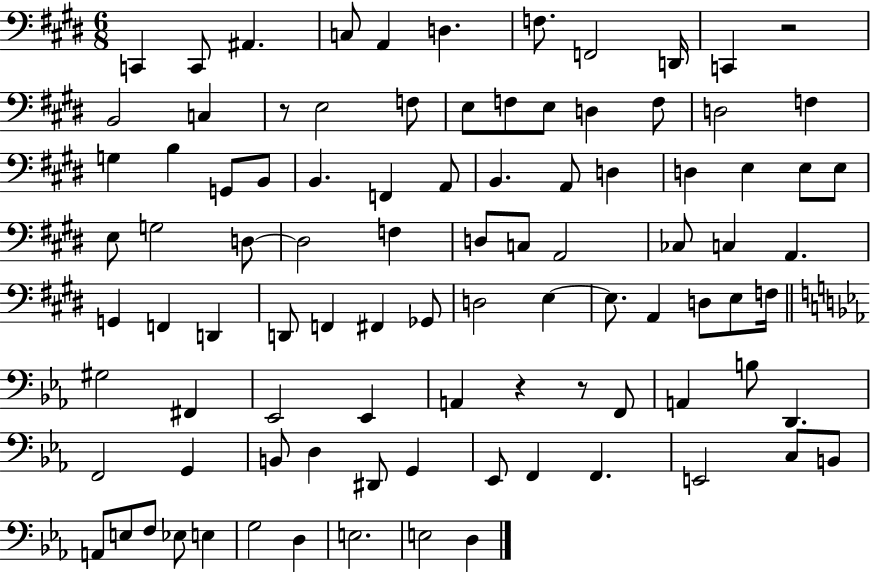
C2/q C2/e A#2/q. C3/e A2/q D3/q. F3/e. F2/h D2/s C2/q R/h B2/h C3/q R/e E3/h F3/e E3/e F3/e E3/e D3/q F3/e D3/h F3/q G3/q B3/q G2/e B2/e B2/q. F2/q A2/e B2/q. A2/e D3/q D3/q E3/q E3/e E3/e E3/e G3/h D3/e D3/h F3/q D3/e C3/e A2/h Cb3/e C3/q A2/q. G2/q F2/q D2/q D2/e F2/q F#2/q Gb2/e D3/h E3/q E3/e. A2/q D3/e E3/e F3/s G#3/h F#2/q Eb2/h Eb2/q A2/q R/q R/e F2/e A2/q B3/e D2/q. F2/h G2/q B2/e D3/q D#2/e G2/q Eb2/e F2/q F2/q. E2/h C3/e B2/e A2/e E3/e F3/e Eb3/e E3/q G3/h D3/q E3/h. E3/h D3/q